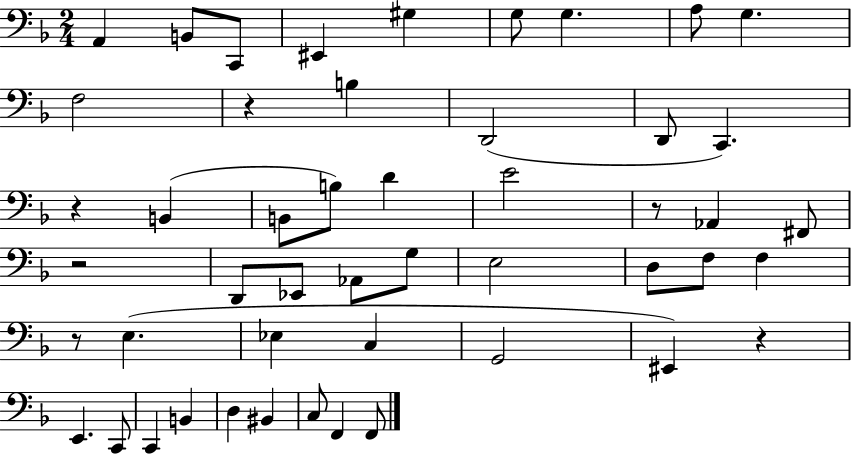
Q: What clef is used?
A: bass